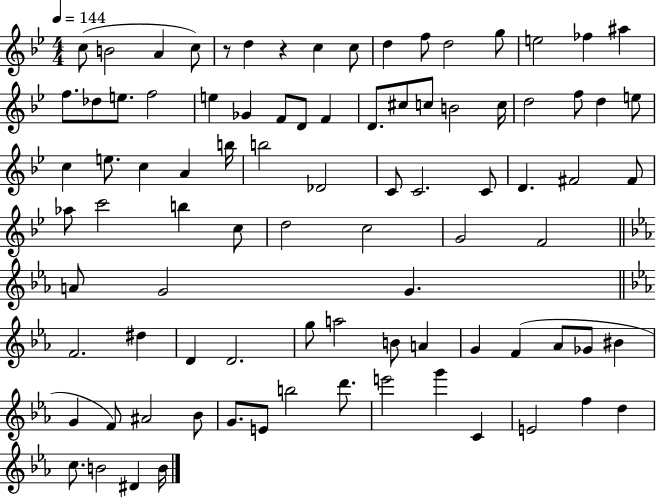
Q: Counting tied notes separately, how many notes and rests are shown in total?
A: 89